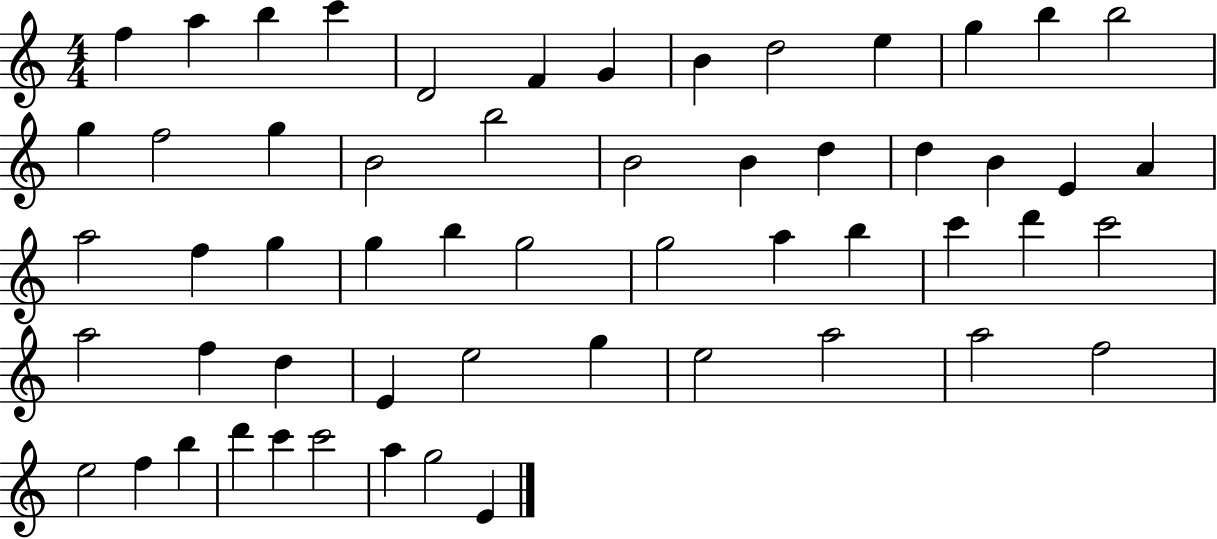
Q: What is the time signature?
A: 4/4